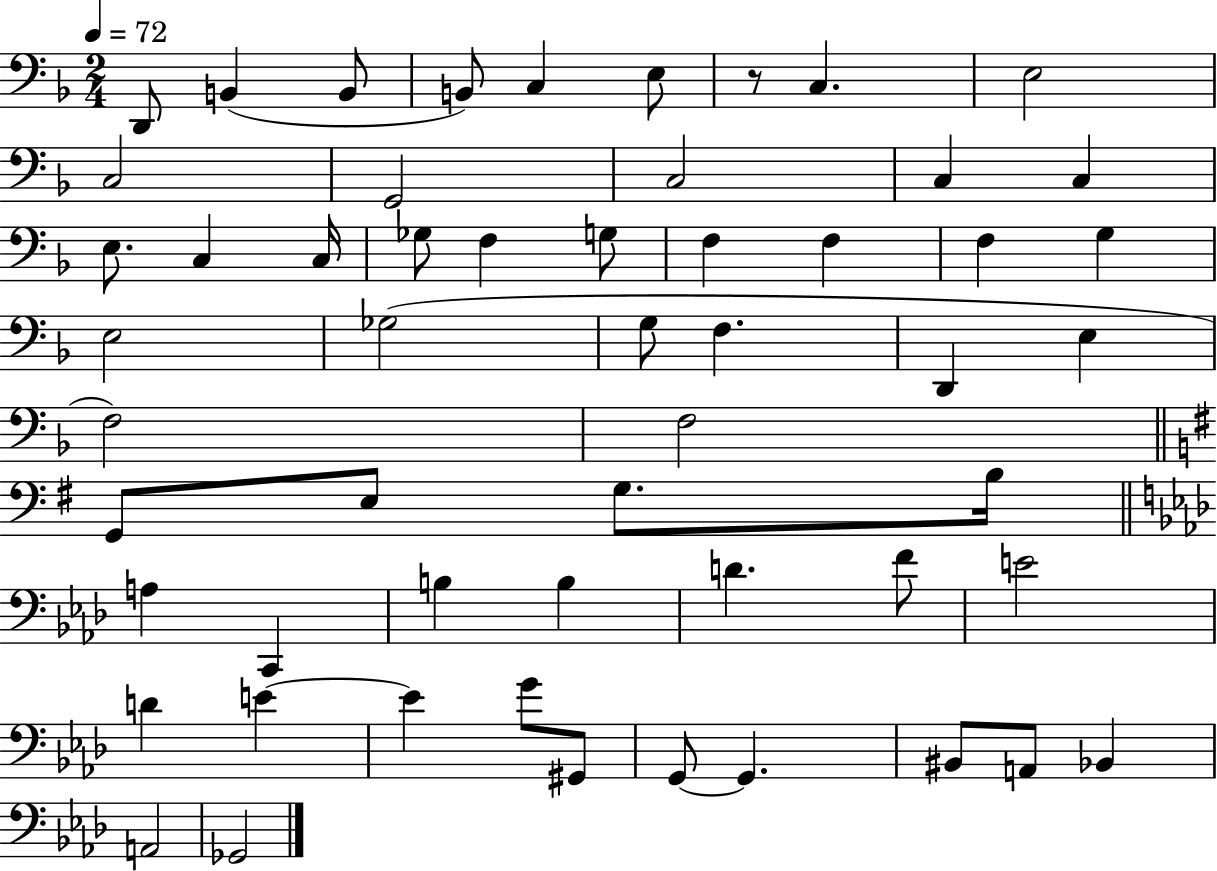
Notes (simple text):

D2/e B2/q B2/e B2/e C3/q E3/e R/e C3/q. E3/h C3/h G2/h C3/h C3/q C3/q E3/e. C3/q C3/s Gb3/e F3/q G3/e F3/q F3/q F3/q G3/q E3/h Gb3/h G3/e F3/q. D2/q E3/q F3/h F3/h G2/e E3/e G3/e. B3/s A3/q C2/q B3/q B3/q D4/q. F4/e E4/h D4/q E4/q E4/q G4/e G#2/e G2/e G2/q. B#2/e A2/e Bb2/q A2/h Gb2/h